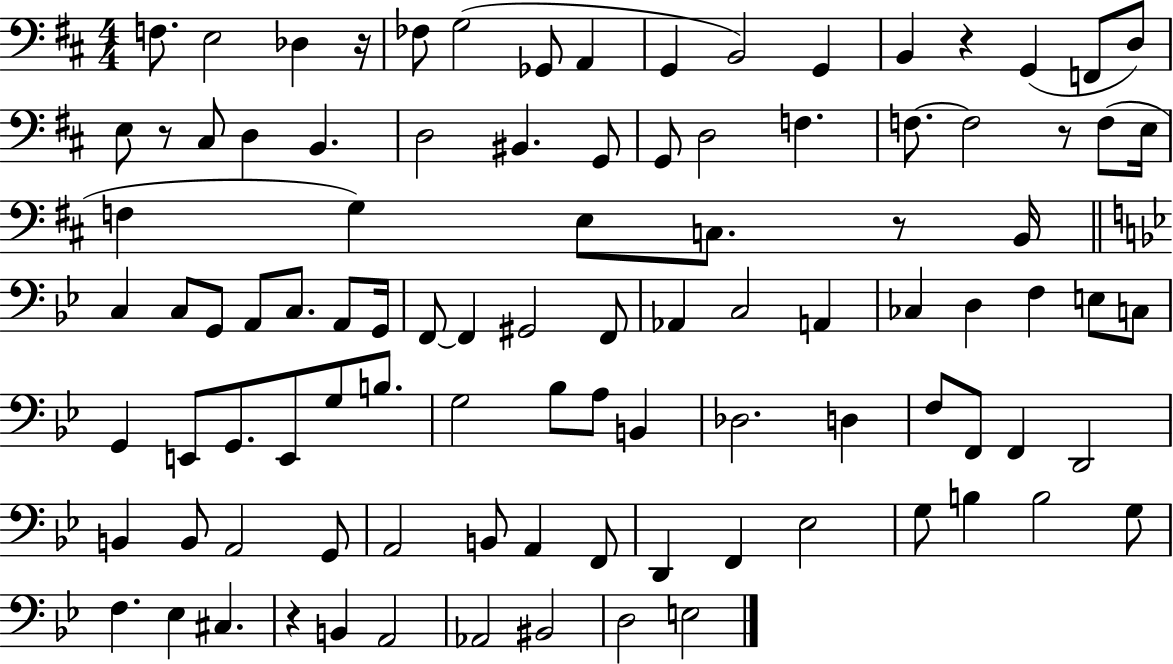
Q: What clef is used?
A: bass